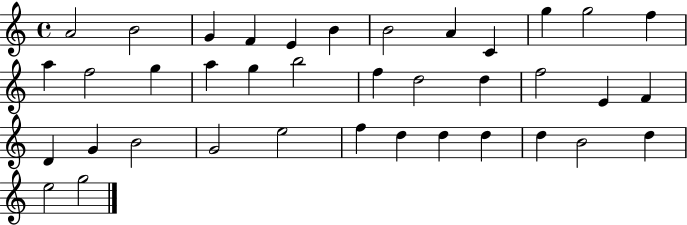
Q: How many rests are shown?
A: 0